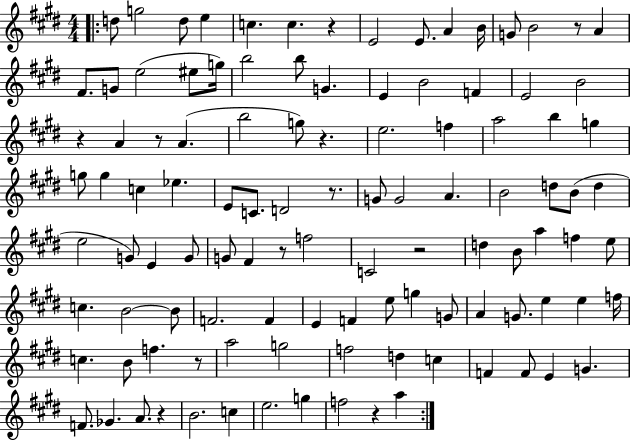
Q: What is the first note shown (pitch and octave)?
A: D5